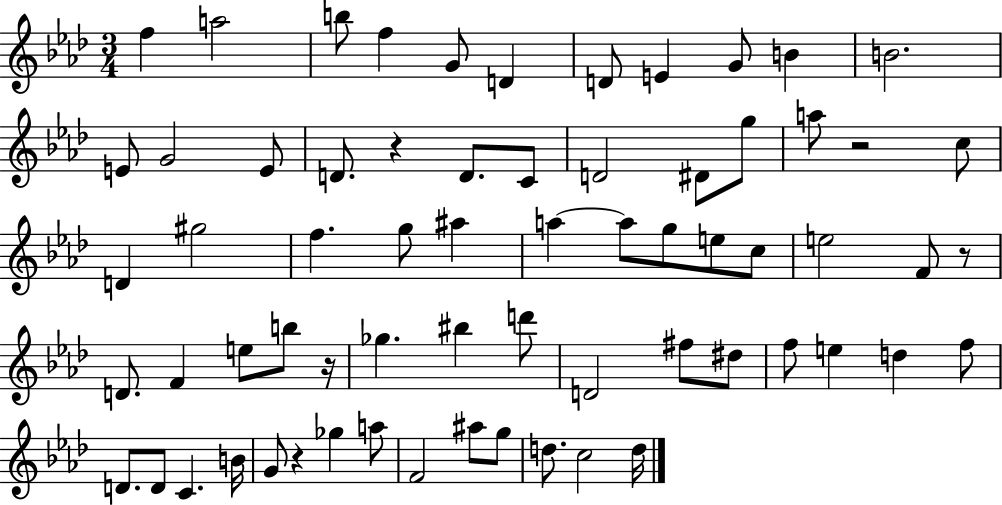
F5/q A5/h B5/e F5/q G4/e D4/q D4/e E4/q G4/e B4/q B4/h. E4/e G4/h E4/e D4/e. R/q D4/e. C4/e D4/h D#4/e G5/e A5/e R/h C5/e D4/q G#5/h F5/q. G5/e A#5/q A5/q A5/e G5/e E5/e C5/e E5/h F4/e R/e D4/e. F4/q E5/e B5/e R/s Gb5/q. B#5/q D6/e D4/h F#5/e D#5/e F5/e E5/q D5/q F5/e D4/e. D4/e C4/q. B4/s G4/e R/q Gb5/q A5/e F4/h A#5/e G5/e D5/e. C5/h D5/s